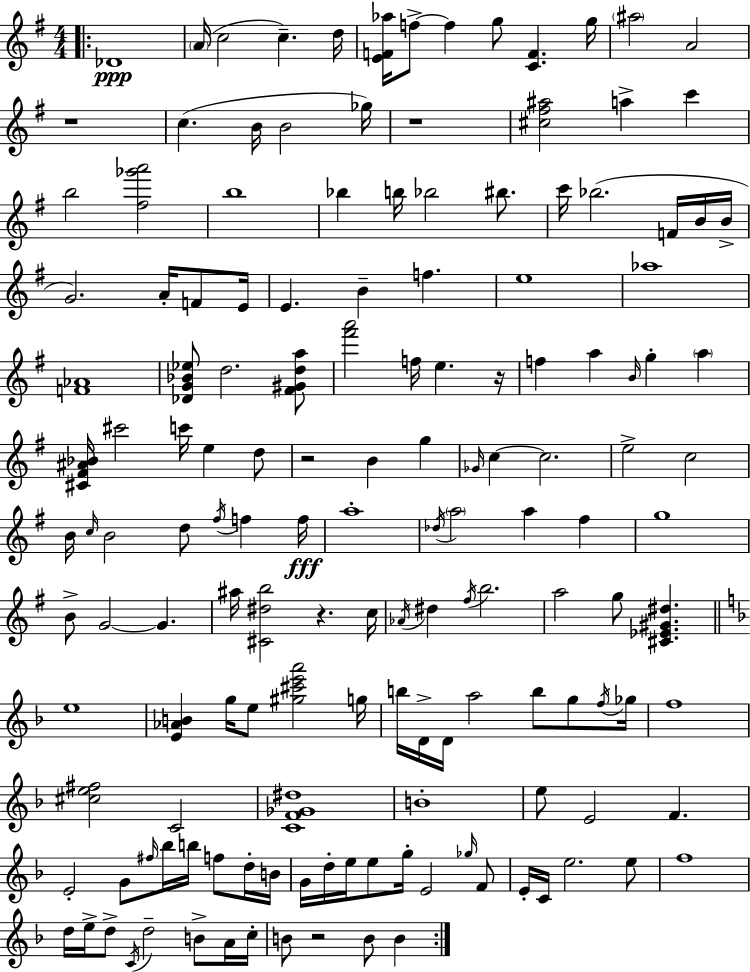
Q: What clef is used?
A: treble